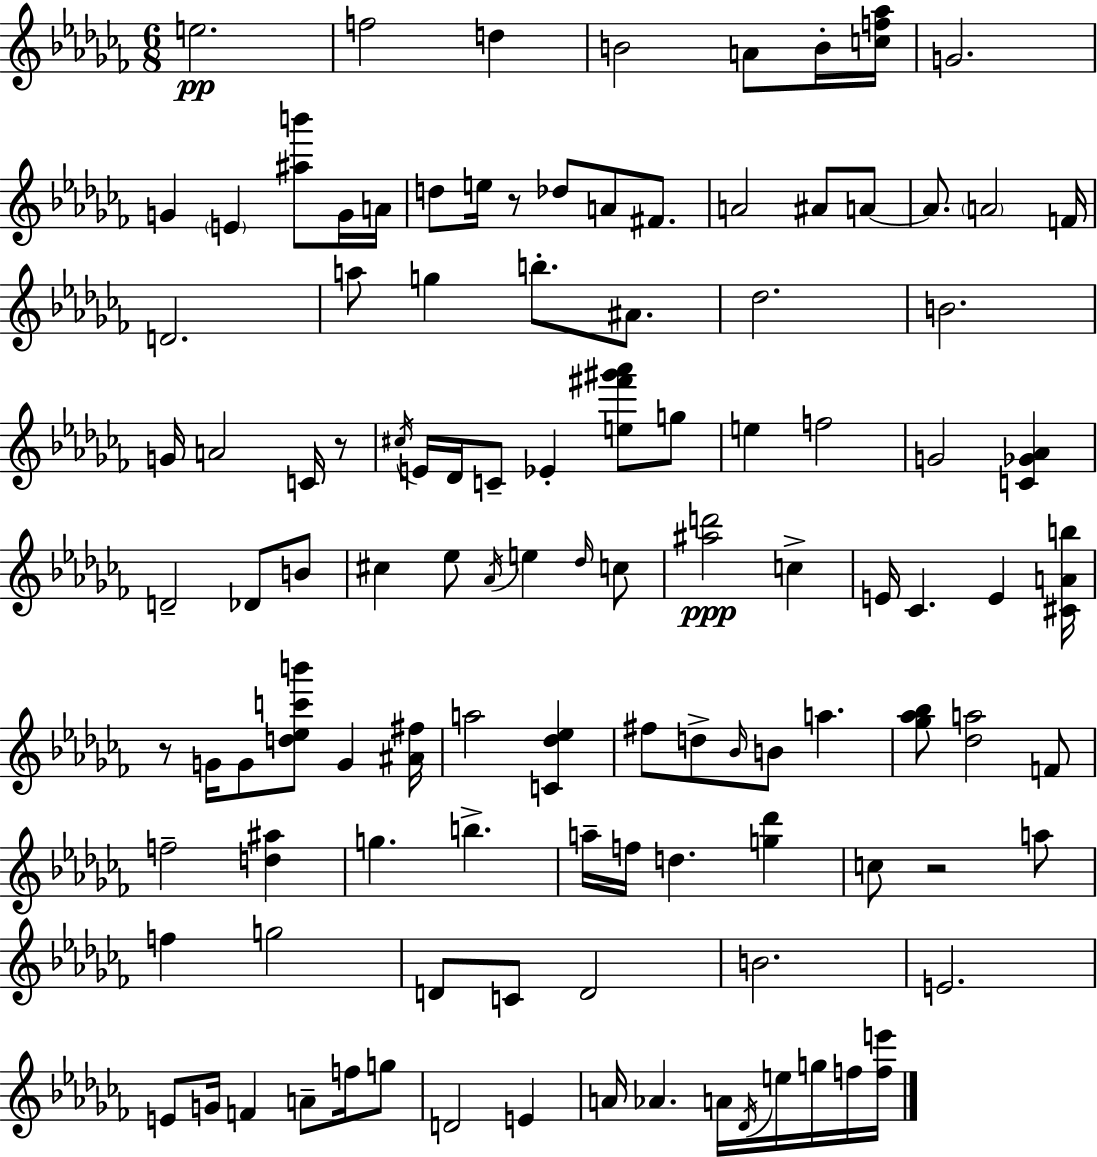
X:1
T:
M:6/8
L:1/8
K:Abm
!pp!=e6 | =f4 =d2 | =B4 =A .=B/2 [=c=f_a]/2 | =G6 |
=G2 =E2 [^a=b'] =G/2 =A/2 | =d =e/2 z _d =A ^F3/2 | =A4 ^A =A- | =A3/2 =A4 =F/2 |
=D6 | =a =g2 .=b3/2 ^A3/2 | d6 | =B6 |
=G/2 =A4 =C/2 z | {/^c/2} =E/2 D/2 !tenuto!=C ._E2 [=e^f'^g'a'] =g | =e2 =f4 | =G4 [=C_GA]2 |
!tenuto!=D4 _D =B | ^c2 e {/A/2} =e2 {d/2} =c | !ppp![^a=d']4 !accent!=c2 | =E/2 C3 =E2 [^C=A=b]/2 |
z =G/2 =G [=de=c'=b'] =G2 [^A^f]/2 | =a4 [=Cde]2 | ^f !accent!=d {B/2} =B =a3 | [gab] [d=a]4 =F |
!tenuto!=f4 [=d^a]2 | =g3 !accent!=b3 | !tenuto!=a/2 =f/2 =d3 [=g_d']2 | =c z4 =a |
=f2 =g4 | =D =C =D4 | =B6 | =E6 |
=E =G/2 =F2 !tenuto!=A =f/2 =g | =D4 =E2 | =A/2 _A3 =A/2 {/D/2} =e/2 =g/2 =f/2 [=f=e']/2 |]